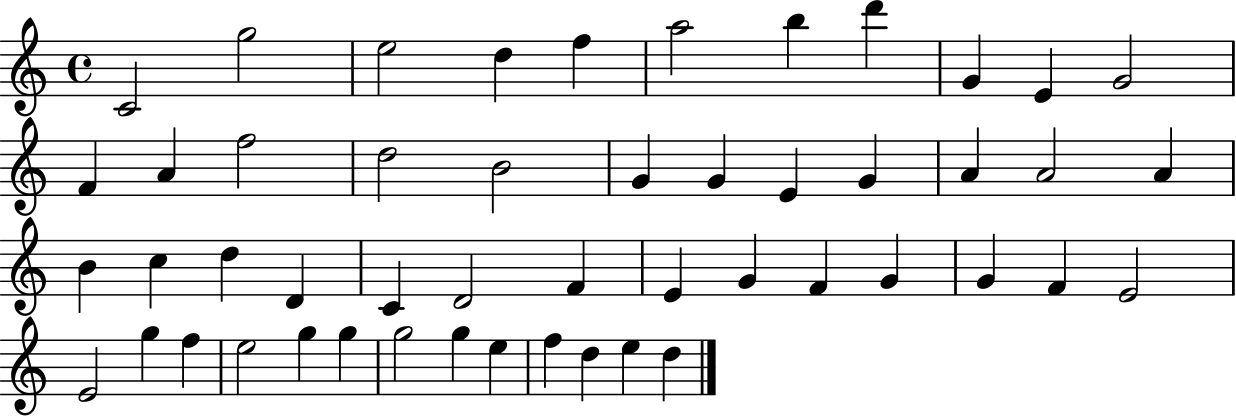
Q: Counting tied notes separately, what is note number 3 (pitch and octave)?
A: E5